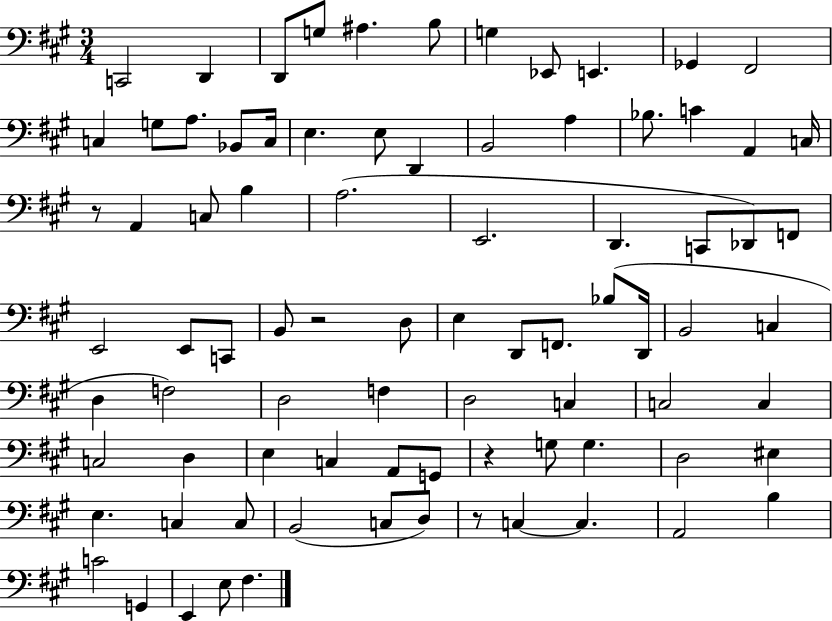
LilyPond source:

{
  \clef bass
  \numericTimeSignature
  \time 3/4
  \key a \major
  c,2 d,4 | d,8 g8 ais4. b8 | g4 ees,8 e,4. | ges,4 fis,2 | \break c4 g8 a8. bes,8 c16 | e4. e8 d,4 | b,2 a4 | bes8. c'4 a,4 c16 | \break r8 a,4 c8 b4 | a2.( | e,2. | d,4. c,8 des,8) f,8 | \break e,2 e,8 c,8 | b,8 r2 d8 | e4 d,8 f,8. bes8( d,16 | b,2 c4 | \break d4 f2) | d2 f4 | d2 c4 | c2 c4 | \break c2 d4 | e4 c4 a,8 g,8 | r4 g8 g4. | d2 eis4 | \break e4. c4 c8 | b,2( c8 d8) | r8 c4~ c4. | a,2 b4 | \break c'2 g,4 | e,4 e8 fis4. | \bar "|."
}